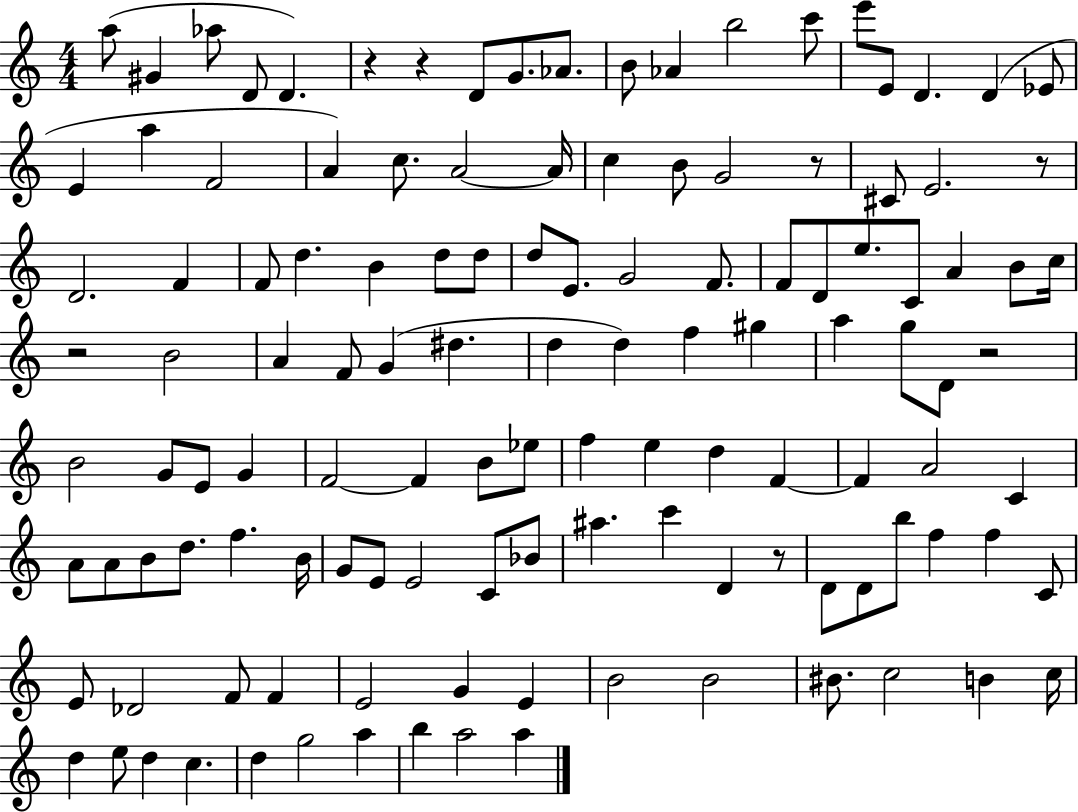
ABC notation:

X:1
T:
M:4/4
L:1/8
K:C
(a ^G2 _a D D3) | z2 z2 D G3/2 _A3/2 | B _A2 b4 c' | e' E D3 (D2 _E |
E2 a2 F4 | A2) c3/2 A4- A/2 | c2 B G4 z | ^C E6 z |
D6 F2 | F d3 B2 d d | d E3/2 G4 F3/2 | F D e3/2 C A2 B c/2 |
z4 B4 | A2 F (G2 ^d3 | d2 d2) f2 ^g2 | a2 g D z4 |
B4 G E G2 | F4- F2 B _e | f2 e2 d2 F2- | F2 A4 C2 |
A A B d3/2 f3 B/2 | G E E4 C _B | ^a3 c'2 D2 z | D D b f2 f2 C |
E _D4 F F2 | E4 G2 E2 | B4 B4 | ^B3/2 c4 =B2 c/2 |
d2 e d2 c3 | d2 g4 a2 | b2 a4 a2 |]